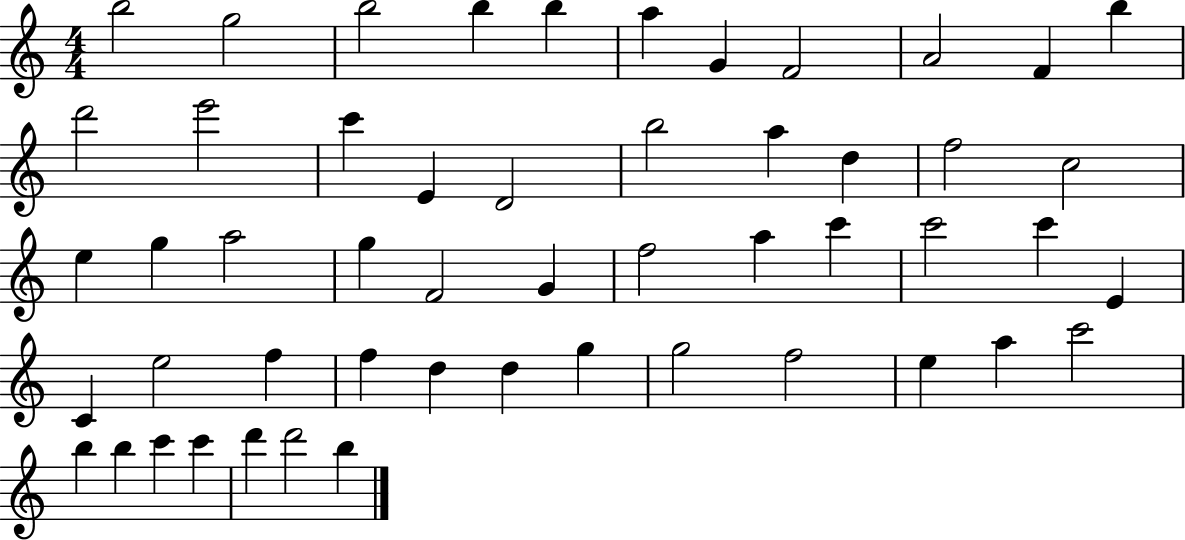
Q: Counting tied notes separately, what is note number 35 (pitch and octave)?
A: E5